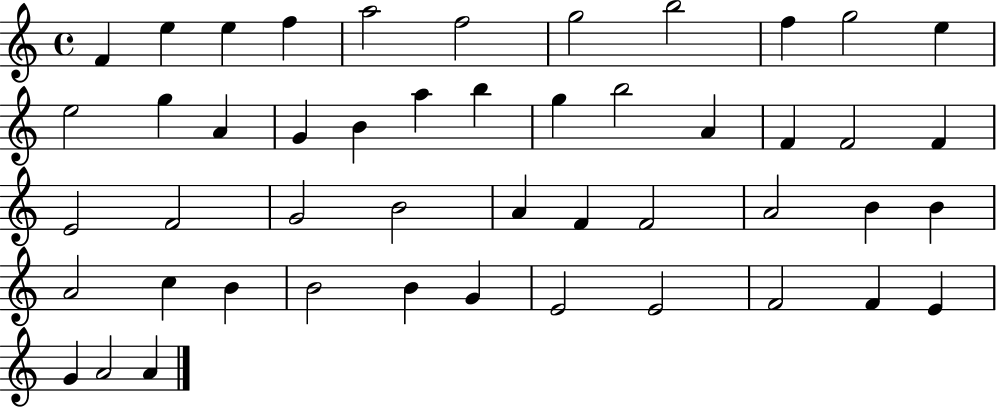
F4/q E5/q E5/q F5/q A5/h F5/h G5/h B5/h F5/q G5/h E5/q E5/h G5/q A4/q G4/q B4/q A5/q B5/q G5/q B5/h A4/q F4/q F4/h F4/q E4/h F4/h G4/h B4/h A4/q F4/q F4/h A4/h B4/q B4/q A4/h C5/q B4/q B4/h B4/q G4/q E4/h E4/h F4/h F4/q E4/q G4/q A4/h A4/q